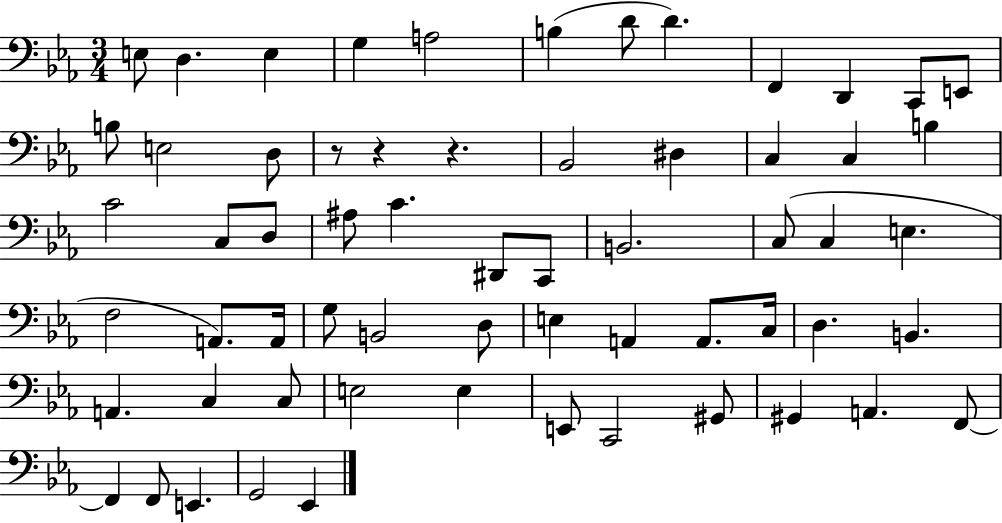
X:1
T:
M:3/4
L:1/8
K:Eb clef=bass
=E, D,3 =E,2 | G,2 =A,4 | (=B,2 D D3) | F,,2 D,,2 C,, =E,, |
=B, =E,4 D, | z z2 z3 | B,,4 ^D,2 | C,2 C,2 =B,2 |
C4 C, D, | ^A, C3 ^D,, C,, | =B,,6 | (C, C,2 =E,3 |
F,4 =A,,3/2) =A,,/2 | G, =B,,4 D, | =E,2 =A,,2 =A,,3/2 C,/2 | D,3 =B,,3 |
=A,,3 C,2 C, | =E,4 =E,2 | =E,, C,,4 ^G,, | ^G,,2 =A,,3 F,,- |
F,,2 F,, =E,,3 | G,,4 E,,2 |]